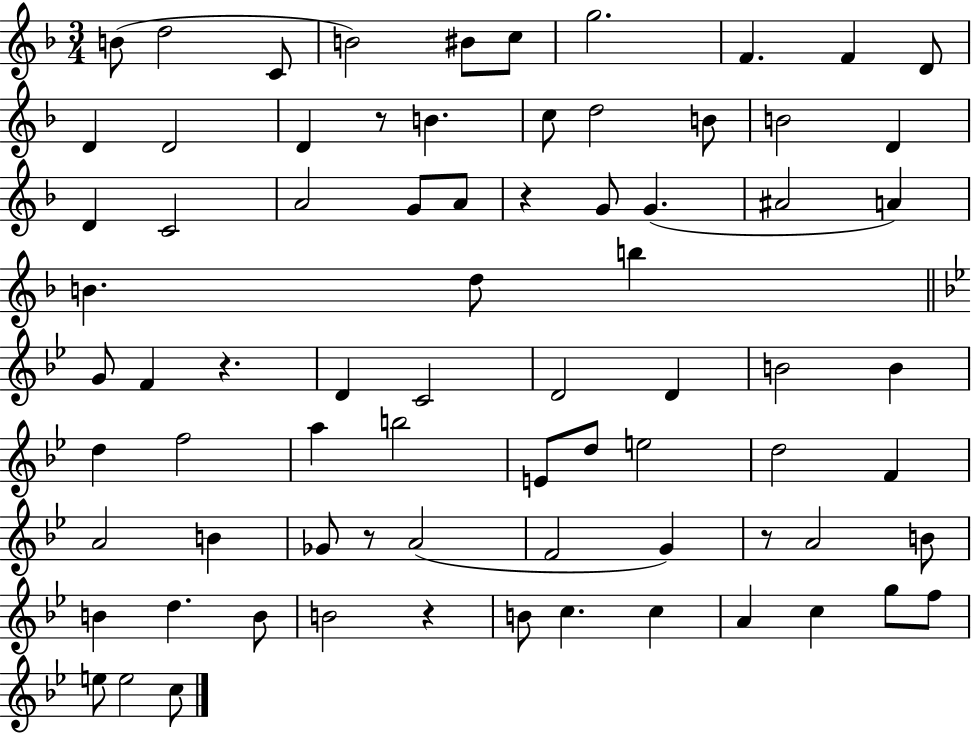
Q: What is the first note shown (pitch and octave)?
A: B4